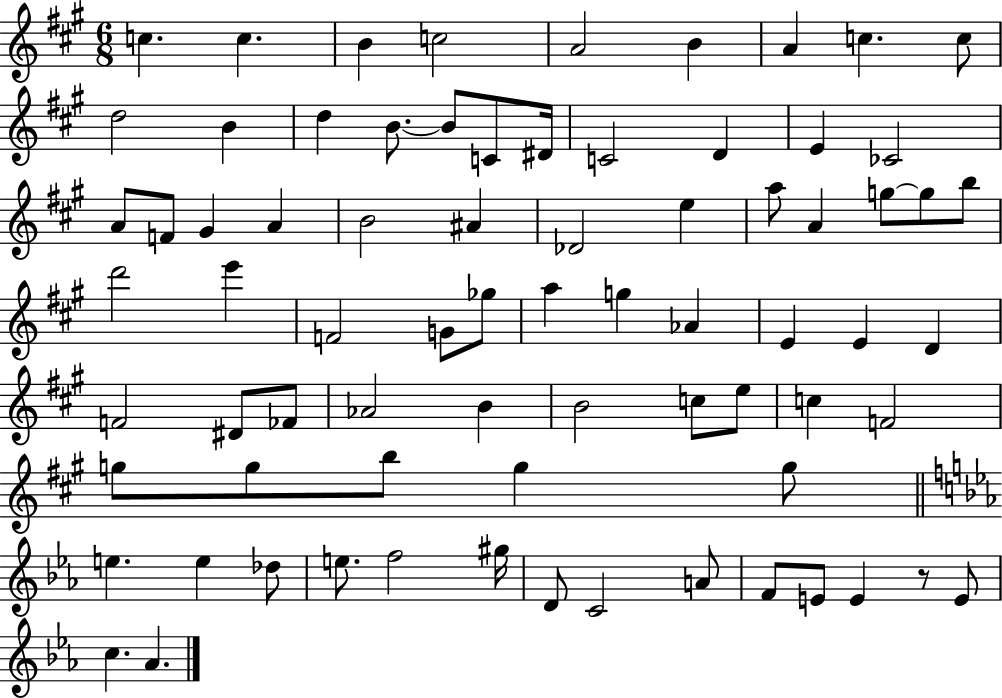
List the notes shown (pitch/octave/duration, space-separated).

C5/q. C5/q. B4/q C5/h A4/h B4/q A4/q C5/q. C5/e D5/h B4/q D5/q B4/e. B4/e C4/e D#4/s C4/h D4/q E4/q Cb4/h A4/e F4/e G#4/q A4/q B4/h A#4/q Db4/h E5/q A5/e A4/q G5/e G5/e B5/e D6/h E6/q F4/h G4/e Gb5/e A5/q G5/q Ab4/q E4/q E4/q D4/q F4/h D#4/e Fb4/e Ab4/h B4/q B4/h C5/e E5/e C5/q F4/h G5/e G5/e B5/e G5/q G5/e E5/q. E5/q Db5/e E5/e. F5/h G#5/s D4/e C4/h A4/e F4/e E4/e E4/q R/e E4/e C5/q. Ab4/q.